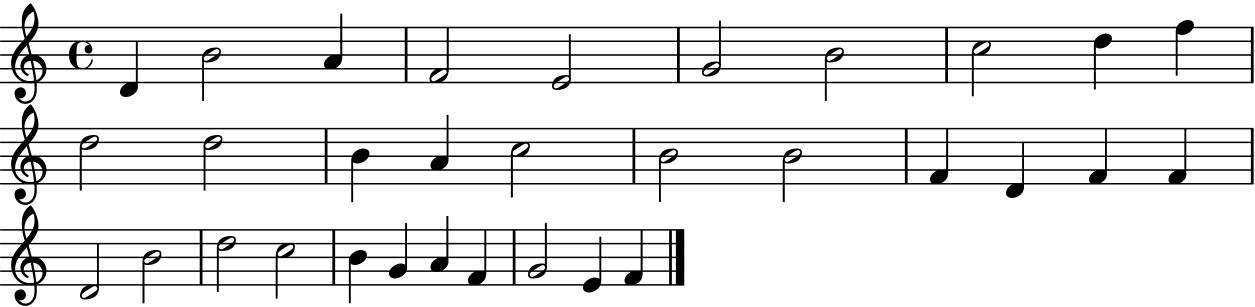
D4/q B4/h A4/q F4/h E4/h G4/h B4/h C5/h D5/q F5/q D5/h D5/h B4/q A4/q C5/h B4/h B4/h F4/q D4/q F4/q F4/q D4/h B4/h D5/h C5/h B4/q G4/q A4/q F4/q G4/h E4/q F4/q